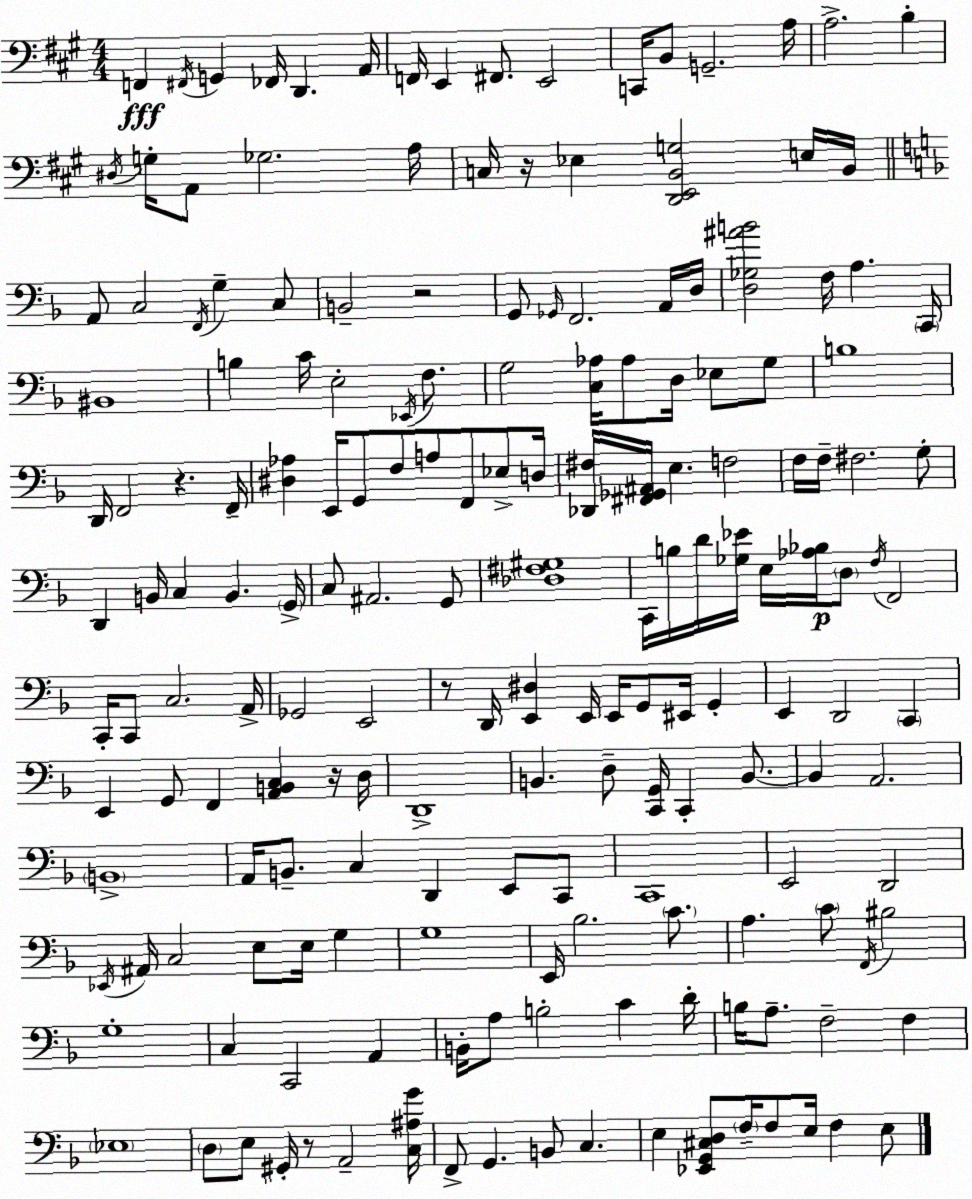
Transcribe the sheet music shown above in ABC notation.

X:1
T:
M:4/4
L:1/8
K:A clef=bass
!fff!=F,,2 {/^F,,/2} =G,,2 _F,,/2 D,,3 A,,/2 | =F,,/2 E,,2 ^F,,3/2 E,,4 | =C,,/2 B,, !tenuto!=G,,6 A,/2 | !accent!A,6 .B,2 |
{/^D,/2} .=G,/2 A,, _G,6 A,/2 | =C,/2 z/2 _E,2 [D,,=E,,B,,=G,]4 =E,/2 B,,/2 ||
K:F clef=bass
A,, C,4 {/F,,/2} !tenuto!G,2 C, | !tenuto!=B,,4 z4 | G,, {_G,,/2} F,,6 A,,/2 D,/2 | [D,_G,^A=B]4 F,/2 =A,3 C,,/2 |
^B,,8 | =B,2 C/2 .E,4 {/_E,,/2} F,3/2 | G,4 [C,_A,]/2 _A, D,/2 _E, G, | =B,8 |
D,,/2 F,,4 z3 !tenuto!F,,/2 | [^D,_A,]2 E,,/2 G,, F, =A, F,, !accent!_E, =D,/2 | [_D,,^F,]/2 [^F,,_G,,^A,,]/2 E,3 =F,4 | F,/2 !tenuto!F,/2 ^F,6 .G, |
D,,2 =B,,/2 C,2 =B,,3 !accent!G,,/2 | C, ^A,,6 G,, | [_D,^F,^G,]8 | C,,/2 =B,/2 D/2 [_G,_E]/2 =E,/2 !p![_A,_B,]/2 D, {/F,/2} F,,4 |
.C,,/2 C,, C,6 !accent!A,,/2 | _G,,4 E,,4 | z D,,/2 [E,,^D,]2 E,,/2 E,,/2 G,, ^E,,/2 .G,,2 | E,,2 D,,4 C,,2 |
E,,2 G,, F,,2 [A,,=B,,C,]2 z/2 D,/2 | !accent!D,,8 | =B,,3 !tenuto!D, [C,,G,,]/2 .C,,2 =B,,3/2- | =B,,2 A,,6 |
!accent!=B,,8 | A,,/2 !tenuto!=B,,3/2 C,2 D,,2 E,, C,, | C,,8 | E,,4 D,,4 |
{/_E,,/2} ^A,,/2 C,4 =E, =E,/2 G,2 | G,8 | E,,/2 B,6 C3/2 | A,3 C {/F,,/2} ^B,4 |
.G,8 | C,2 C,,4 A,,2 | .=B,,/2 A, .=B,4 C2 .D/2 | =B,/2 !tenuto!A,3/2 !tenuto!F,4 F,2 |
_E,8 | D, E, .^G,,/2 z !tenuto!A,,4 [C,^A,=G]/2 | !accent!F,, G,,3 =B,, C,3 | E,2 [_E,,G,,^C,D,] !tenuto!F,/2 F, =E,/2 F,2 =E, |]